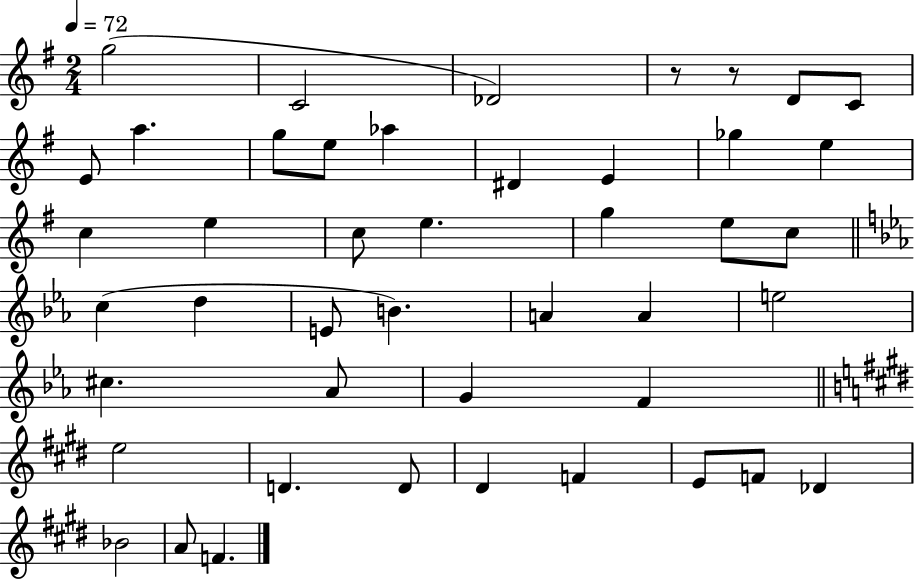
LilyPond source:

{
  \clef treble
  \numericTimeSignature
  \time 2/4
  \key g \major
  \tempo 4 = 72
  g''2( | c'2 | des'2) | r8 r8 d'8 c'8 | \break e'8 a''4. | g''8 e''8 aes''4 | dis'4 e'4 | ges''4 e''4 | \break c''4 e''4 | c''8 e''4. | g''4 e''8 c''8 | \bar "||" \break \key c \minor c''4( d''4 | e'8 b'4.) | a'4 a'4 | e''2 | \break cis''4. aes'8 | g'4 f'4 | \bar "||" \break \key e \major e''2 | d'4. d'8 | dis'4 f'4 | e'8 f'8 des'4 | \break bes'2 | a'8 f'4. | \bar "|."
}